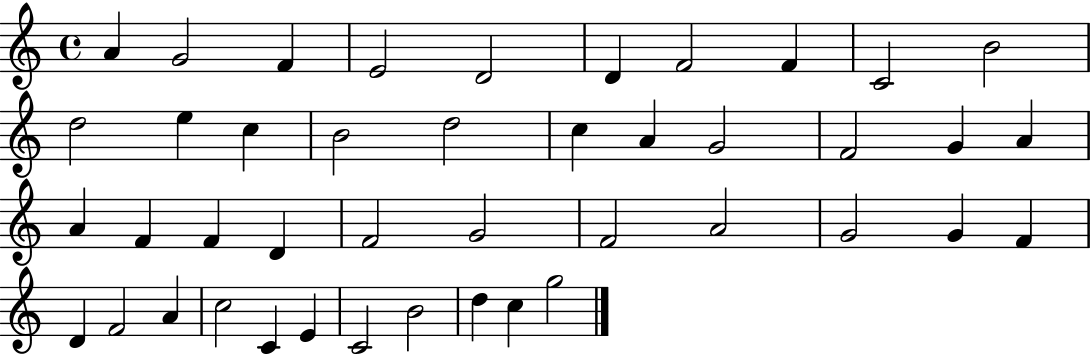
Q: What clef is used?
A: treble